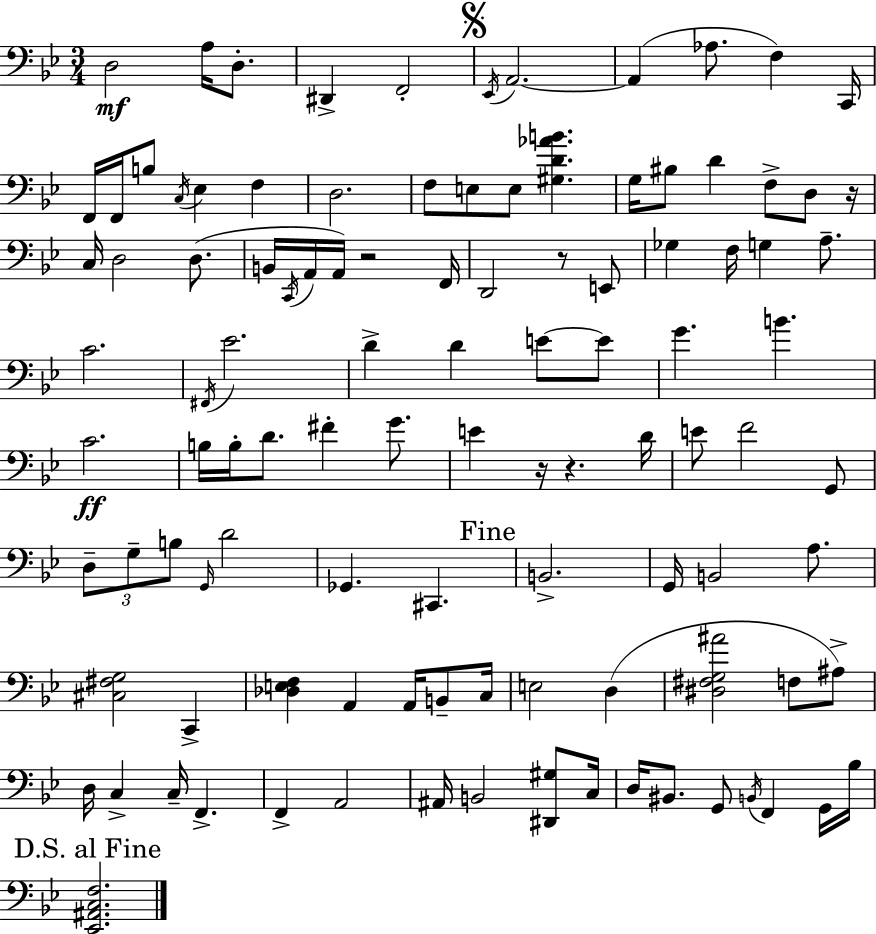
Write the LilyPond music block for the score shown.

{
  \clef bass
  \numericTimeSignature
  \time 3/4
  \key g \minor
  d2\mf a16 d8.-. | dis,4-> f,2-. | \mark \markup { \musicglyph "scripts.segno" } \acciaccatura { ees,16 } a,2.~ | a,4( aes8. f4) c,16 | \break f,16 f,16 b8 \acciaccatura { c16 } ees4 f4 | d2. | f8 e8 e8 <gis d' aes' b'>4. | g16 bis8 d'4 f8-> d8 r16 | \break c16 d2 d8.( | b,16 \acciaccatura { c,16 } a,16 a,16) r2 f,16 | d,2 r8 e,8 | ges4 f16 g4 a8.-- | \break c'2. | \acciaccatura { fis,16 } ees'2. | d'4-> d'4 e'8~ e'8 | g'4. b'4. | \break c'2.\ff | b16 b16-. d'8. fis'4-. g'8. | e'4 r16 r4. d'16 | e'8 f'2 g,8 | \break \tuplet 3/2 { d8-- g8-- b8 } \grace { g,16 } d'2 | ges,4. cis,4. | \once \override Score.RehearsalMark.break-visibility = #begin-of-line-invisible \once \override Score.RehearsalMark.self-alignment-X = #RIGHT \mark "Fine" b,2.-> | g,16 b,2 a8. | \break <cis fis g>2 c,4-> | <des e f>4 a,4 a,16 b,8-- c16 | e2 d4( | <dis fis g ais'>2 f8 ais8->) | \break d16 c4-> c16-- f,4.-> | f,4-> a,2 | ais,16 b,2 <dis, gis>8 c16 | d16 bis,8. g,8 \acciaccatura { b,16 } f,4 g,16 bes16 | \break <ees, ais, c f>2. | \once \override Score.RehearsalMark.break-visibility = #begin-of-line-invisible \once \override Score.RehearsalMark.self-alignment-X = #RIGHT \mark "D.S. al Fine" \bar "|."
}